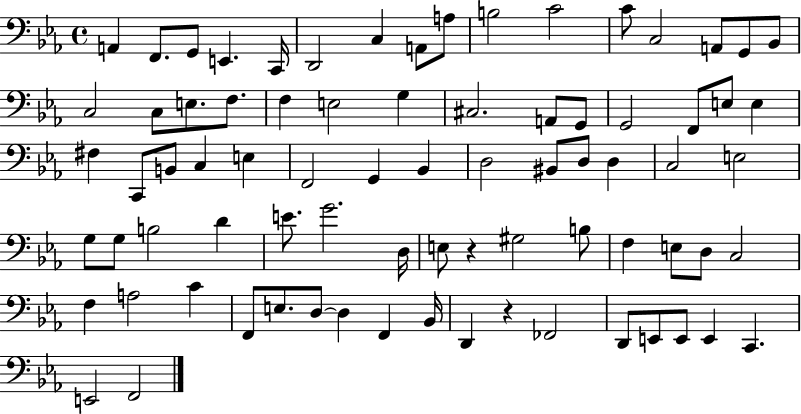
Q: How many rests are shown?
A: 2